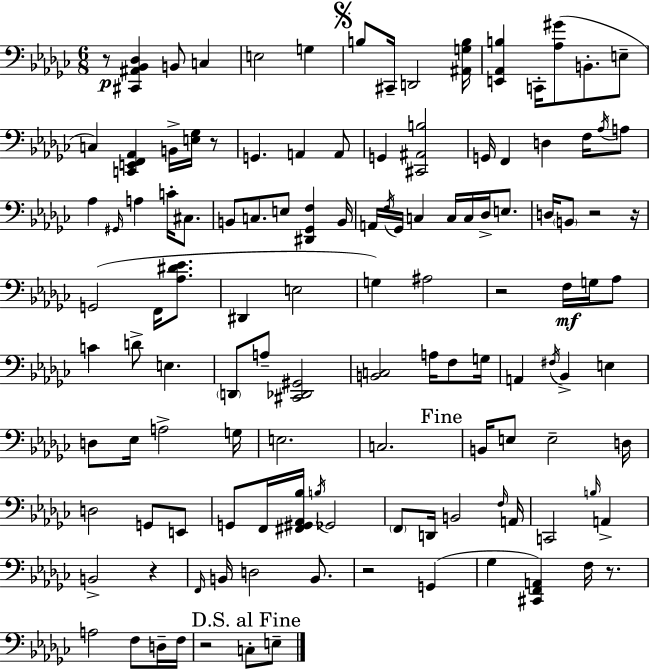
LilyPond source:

{
  \clef bass
  \numericTimeSignature
  \time 6/8
  \key ees \minor
  r8\p <cis, ais, bes, des>4 b,8 c4 | e2 g4 | \mark \markup { \musicglyph "scripts.segno" } b8 cis,16-- d,2 <ais, g b>16 | <e, aes, b>4 c,16-. <aes gis'>8( b,8.-. e8-- | \break c4) <c, e, f, aes,>4 b,16-> <e ges>16 r8 | g,4. a,4 a,8 | g,4 <cis, ais, b>2 | g,16 f,4 d4 f16 \acciaccatura { aes16 } a8 | \break aes4 \grace { gis,16 } a4 c'16-. cis8. | b,8 c8. e8 <dis, ges, f>4 b,16 | a,16 \acciaccatura { f16 } ges,16 c4 c16 c16 des16-> e8. | d16 \parenthesize b,8 r2 r16 | \break g,2( f,16 <aes dis' ees'>8. | dis,4 e2 | g4) ais2 | r2 f16\mf g16 aes8 | \break c'4 d'8-> e4. | \parenthesize d,8 a8-- <cis, des, gis,>2 | <b, c>2 a16 f8 g16 | a,4 \acciaccatura { fis16 } bes,4-> e4 | \break d8 ees16 a2-> g16 | e2. | c2. | \once \override Score.RehearsalMark.break-visibility = #begin-of-line-invisible \once \override Score.RehearsalMark.self-alignment-X = #RIGHT \mark "Fine" b,16 e8 e2-- d16 | \break d2 g,8 e,8 | g,8 f,16 <fis, gis, aes, bes>16 \acciaccatura { b16 } ges,2 | \parenthesize f,8 d,16 b,2 \grace { f16 } a,16 | c,2 \grace { b16 } a,4-> | \break b,2-> r4 | \grace { f,16 } b,16 d2 b,8. | r2 g,4( | ges4 <cis, f, a,>4) f16 r8. | \break a2 f8 d16-- f16 | r2 c8-. e8-- | \once \override Score.RehearsalMark.break-visibility = #begin-of-line-invisible \once \override Score.RehearsalMark.self-alignment-X = #RIGHT \mark "D.S. al Fine" \bar "|."
}